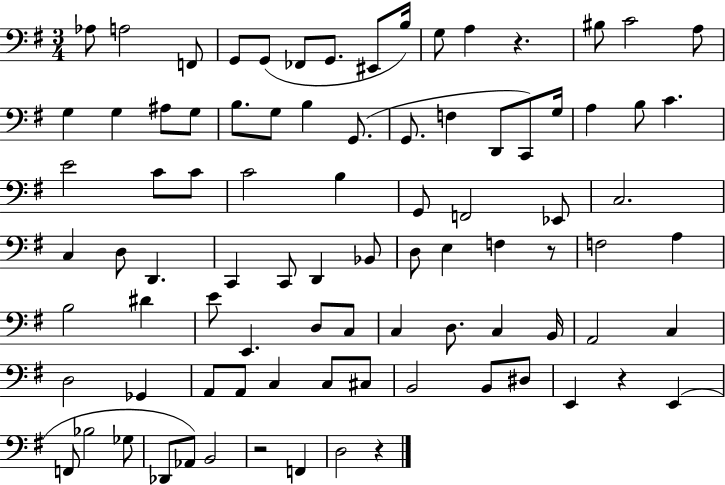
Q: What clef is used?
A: bass